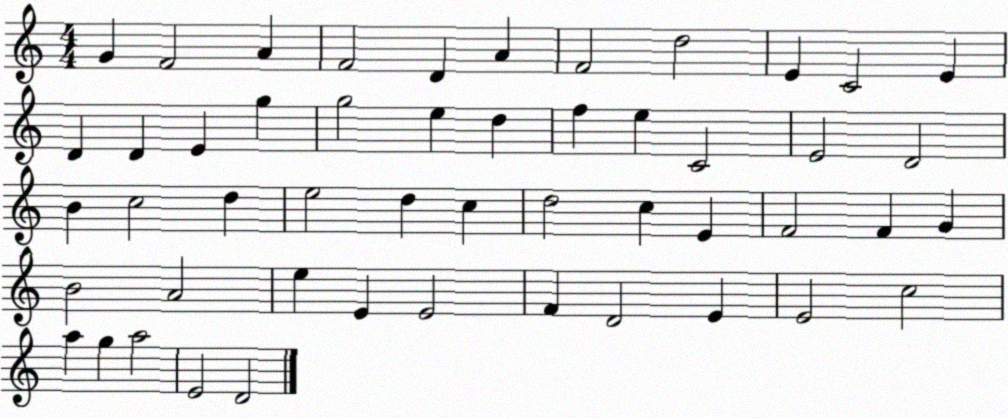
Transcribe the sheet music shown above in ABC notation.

X:1
T:
M:4/4
L:1/8
K:C
G2 F4 A2 | F4 D2 A2 | F4 d4 | E2 C4 E2 |
D2 D2 E2 g2 | g4 e2 d2 | f2 e2 C4 | E4 D4 |
B2 c4 d2 | e4 d2 c2 | d4 c2 E2 | F4 F2 G2 |
B4 A4 | e2 E2 E4 | F2 D4 E2 | E4 c4 |
a2 g2 a4 | E4 D4 |]